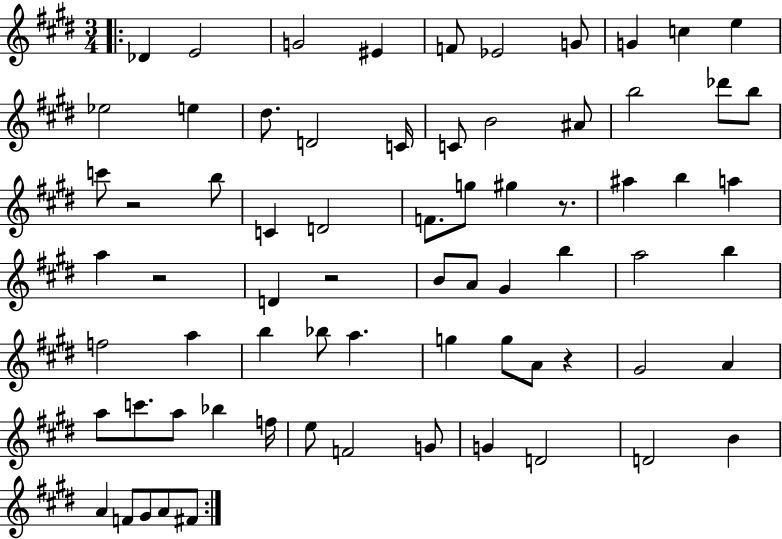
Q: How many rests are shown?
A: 5